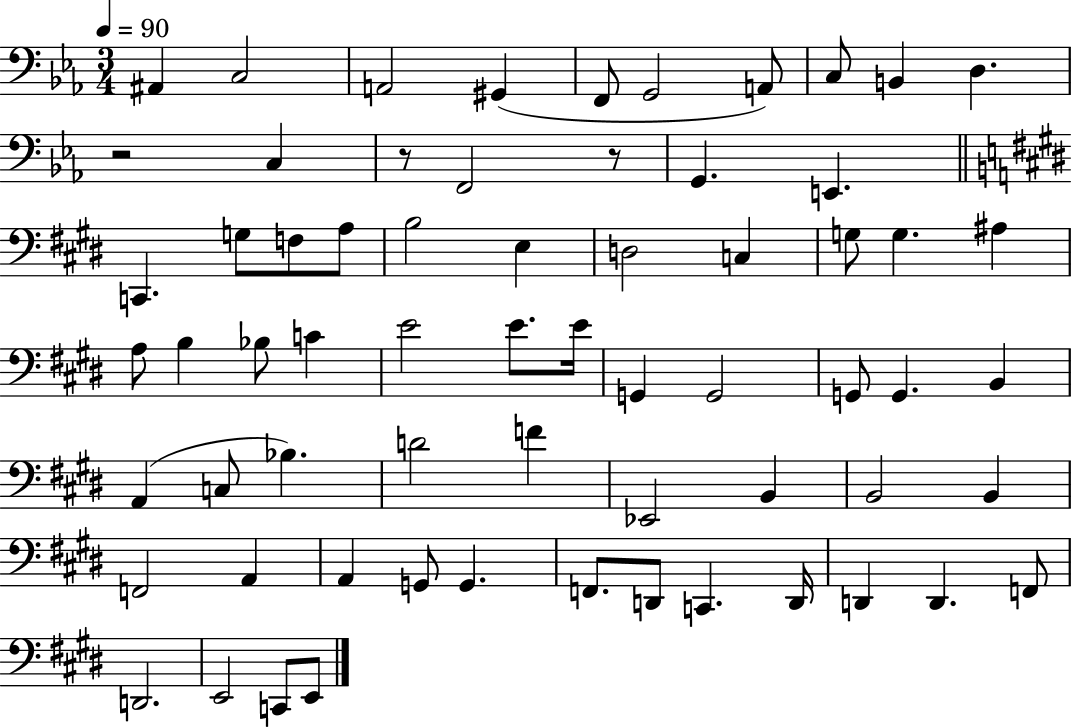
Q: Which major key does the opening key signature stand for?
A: Eb major